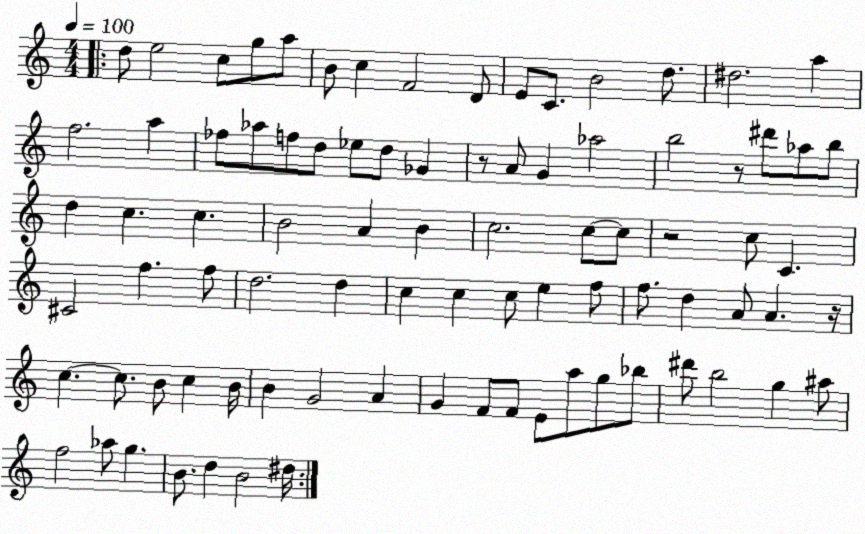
X:1
T:
M:4/4
L:1/8
Q:1/4=100
K:C
|: d e4 c g a | B c2 F4 D | E C3/2 B4 d3/2 | ^d6 a2 |
f6 a2 | _f _a =f d _e d _G2 | z A G2 _a4 | b4 z ^d' _a b |
d2 c3 c3 | B4 A2 B2 | c6 c- c | z4 c C3 |
^C4 f3 f | d6 d2 | c2 c2 c e2 f | f3/2 d2 A A3 z/2 |
c3- c3/2 B c2 B/2 | B2 G4 A2 | G2 F F E a g _b | ^d' b4 g2 ^a |
f4 _a g3 | B3/2 d2 B4 ^d/2 :|